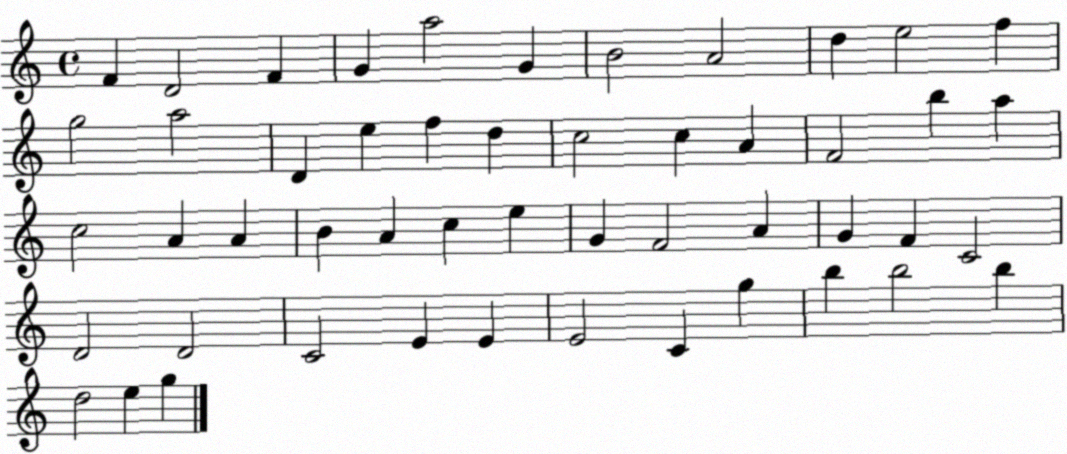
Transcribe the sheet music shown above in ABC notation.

X:1
T:
M:C
L:1/8
K:C
F2 D4 F2 | G2 a4 G2 | B4 A4 | d2 e4 f2 |
g4 a4 | D2 e2 f2 d2 | c4 c2 A2 | F4 b2 a2 |
c4 A2 A2 | B2 A2 c2 e2 | G2 F4 A2 | G2 F2 C4 |
D4 D4 | C4 E2 E2 | E4 C2 g2 | b2 b4 b2 |
d4 e2 g2 |]